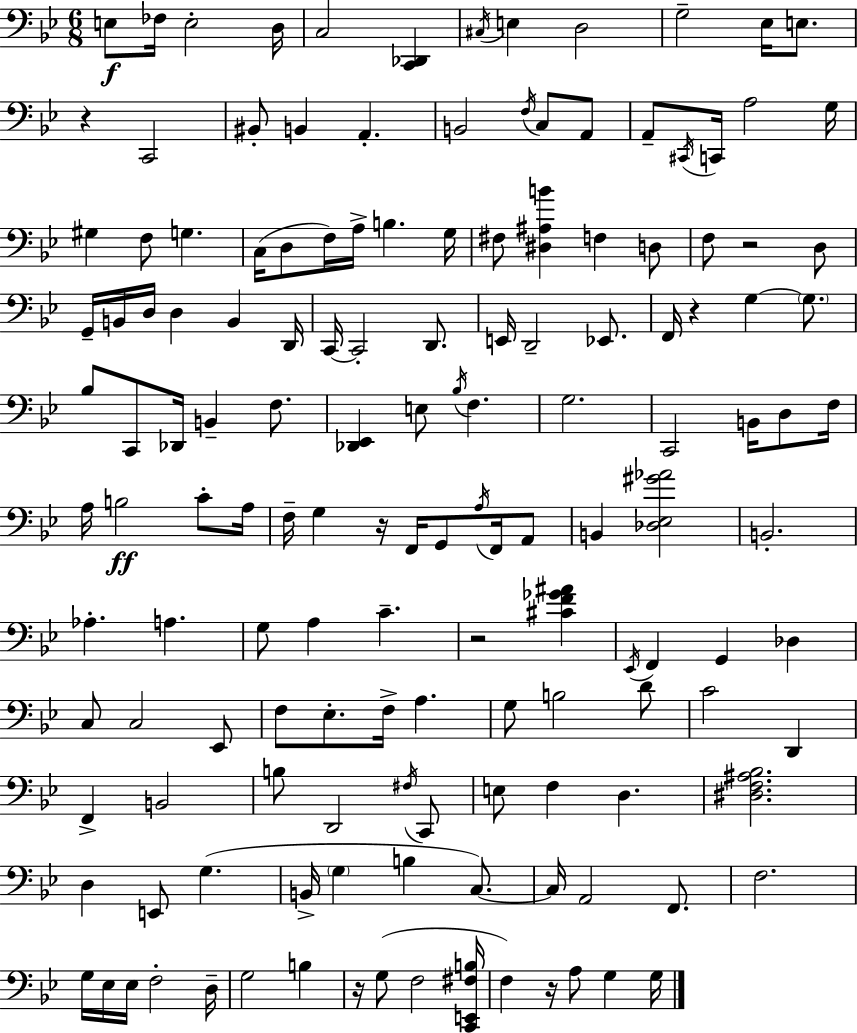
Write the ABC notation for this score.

X:1
T:
M:6/8
L:1/8
K:Gm clef=bass
!f!=E, _F,/2 .=E,4 D,/2 | C,4 [C,,_D,,]2 | {/^C,/2} =E,2 D,4 | !tenuto!G,4 E,/2 =E,3/2 |
z2 C,,4 | .^B,, =B,,2 .A,,3 | =B,,4 {/F,/2} C, A,, | !tenuto!A,, {/^C,,/2} =C,,/2 A,4 G,/2 |
^G,2 F, =G,3 | (C,/2 D, F,/2) !accent!A,/2 =B,3 G,/2 | ^F, [^D,^A,=B]2 =F,2 =D, | F, z4 D, |
!tenuto!G,,/2 =B,,/2 D,/2 D,2 =B,,2 D,,/2 | C,,/2- .C,,4 D,,3/2 | =E,,/2 !tenuto!D,,4 _E,,3/2 | F,,/2 z2 G,2- G,3/2 |
B, C,, _D,,/2 !tenuto!=B,,2 F,3/2 | [_D,,E,,]2 =E, {/B,/2} F,3 | G,6 | C,,4 =B,,/2 D, F,/2 |
A,/2 !ff!=B,4 .C A,/2 | !tenuto!F,/2 G,2 z/2 F,,/2 G,, {/A,/2} F,,/2 A,, | =B,,2 [_D,E,^G_A]4 | .=B,,6 |
._A,3 =A,3 | G, A,2 !tenuto!C3 | z4 [^CF_G^A]2 | {/E,,/2} F,,2 G,,2 _D,2 |
C, C,4 E,, | F, .E,3/2 !accent!F,/2 A,3 | G, =B,4 D | C4 D,,2 |
!accent!F,,2 =B,,4 | =B, D,,4 {/^F,/2} C,, | =E, F,2 D,3 | [^D,F,^A,B,]6 |
D,2 =E,, (G,3 | !accent!=B,,/2 G,2 =B,2 C,3/2-) | C,/2 A,,4 F,,3/2 | F,6 |
G,/2 E,/2 E,/2 .F,4 !tenuto!D,/2 | G,4 =B,2 | z/2 (G, F,4 [C,,=E,,^F,=B,]/2 | F,2) z/2 A, G,2 G,/2 |]